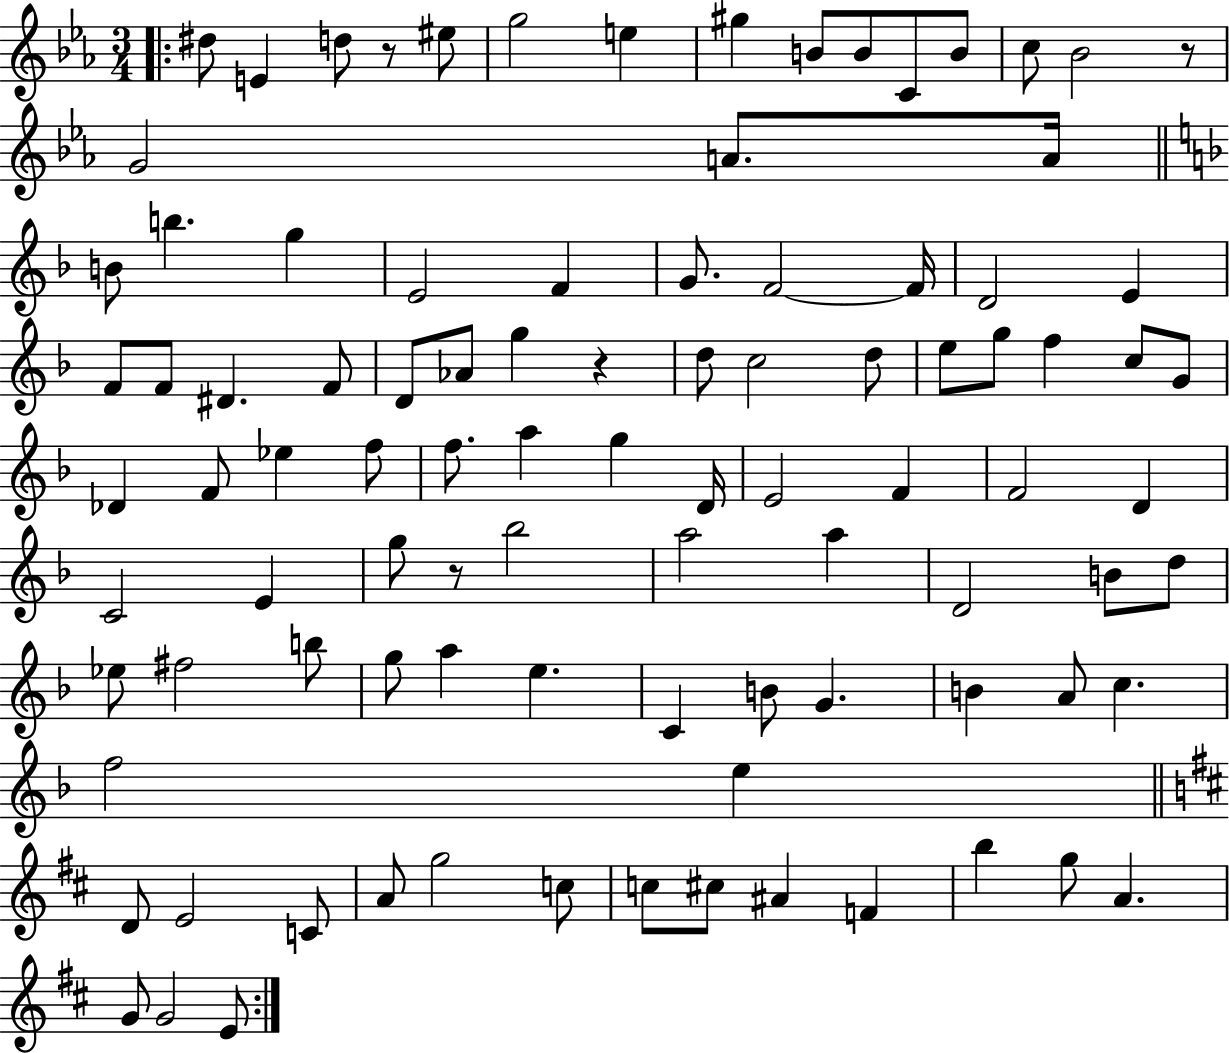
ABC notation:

X:1
T:
M:3/4
L:1/8
K:Eb
|: ^d =E2 =d z ^e | g4 =e2 | ^g2 =B =B C =B | c B4 z |
G4 =A3/2 =A/2 ||
K:F
=B =b3 g2 | E4 F2 | G3/2 F4- F/2 | D4 E2 |
F F ^D3 F | D _A g2 z2 | d c4 d | e g f2 c G |
_D2 F _e2 f | f3/2 a2 g2 D/2 | E4 F2 | F4 D2 |
C4 E2 | g z b4 | a4 a2 | D4 =B d |
_e ^f4 =b | g a2 e3 | C2 =B G3 | =B2 A c3 |
f4 e2 ||
K:D
D E4 =C | A g4 =c | =c ^c ^A2 =F2 | b2 g A3 |
G G4 E :|